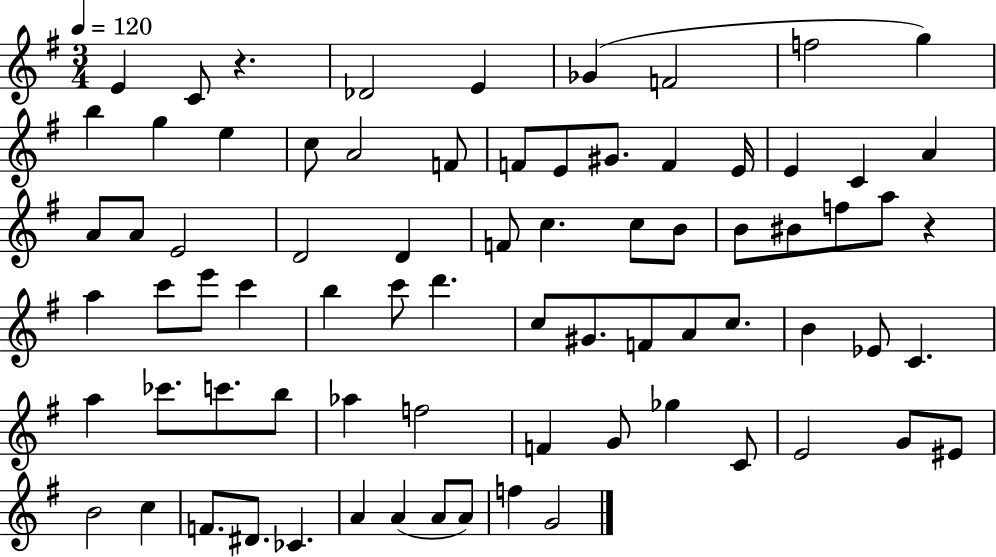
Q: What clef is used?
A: treble